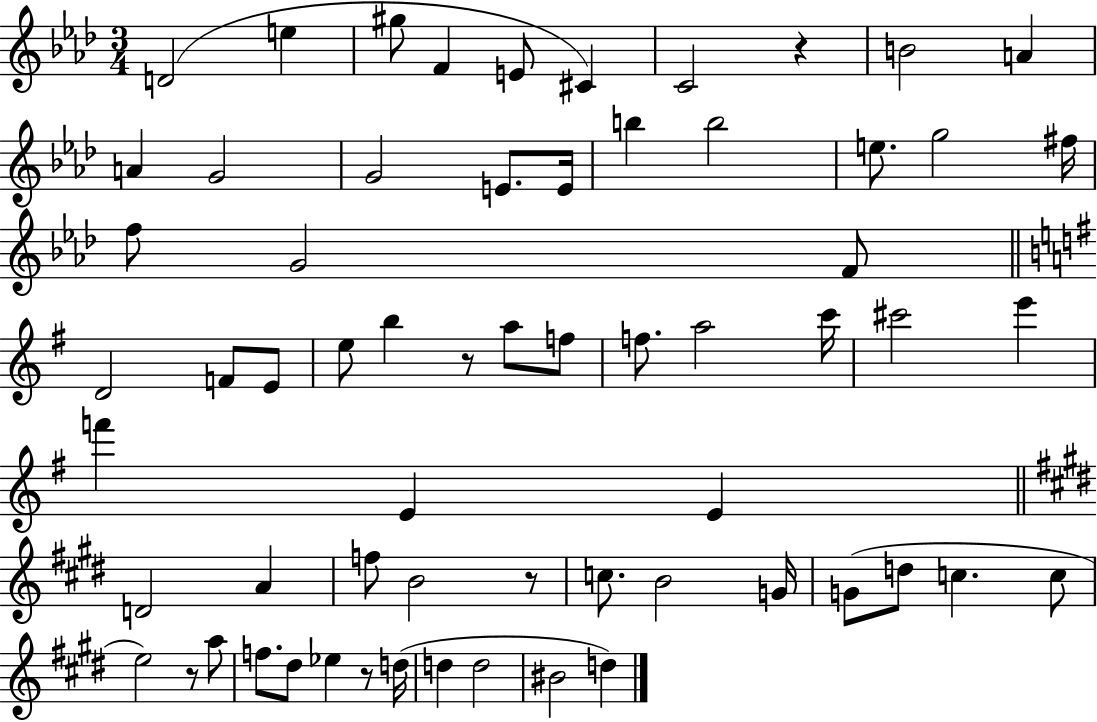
D4/h E5/q G#5/e F4/q E4/e C#4/q C4/h R/q B4/h A4/q A4/q G4/h G4/h E4/e. E4/s B5/q B5/h E5/e. G5/h F#5/s F5/e G4/h F4/e D4/h F4/e E4/e E5/e B5/q R/e A5/e F5/e F5/e. A5/h C6/s C#6/h E6/q F6/q E4/q E4/q D4/h A4/q F5/e B4/h R/e C5/e. B4/h G4/s G4/e D5/e C5/q. C5/e E5/h R/e A5/e F5/e. D#5/e Eb5/q R/e D5/s D5/q D5/h B#4/h D5/q